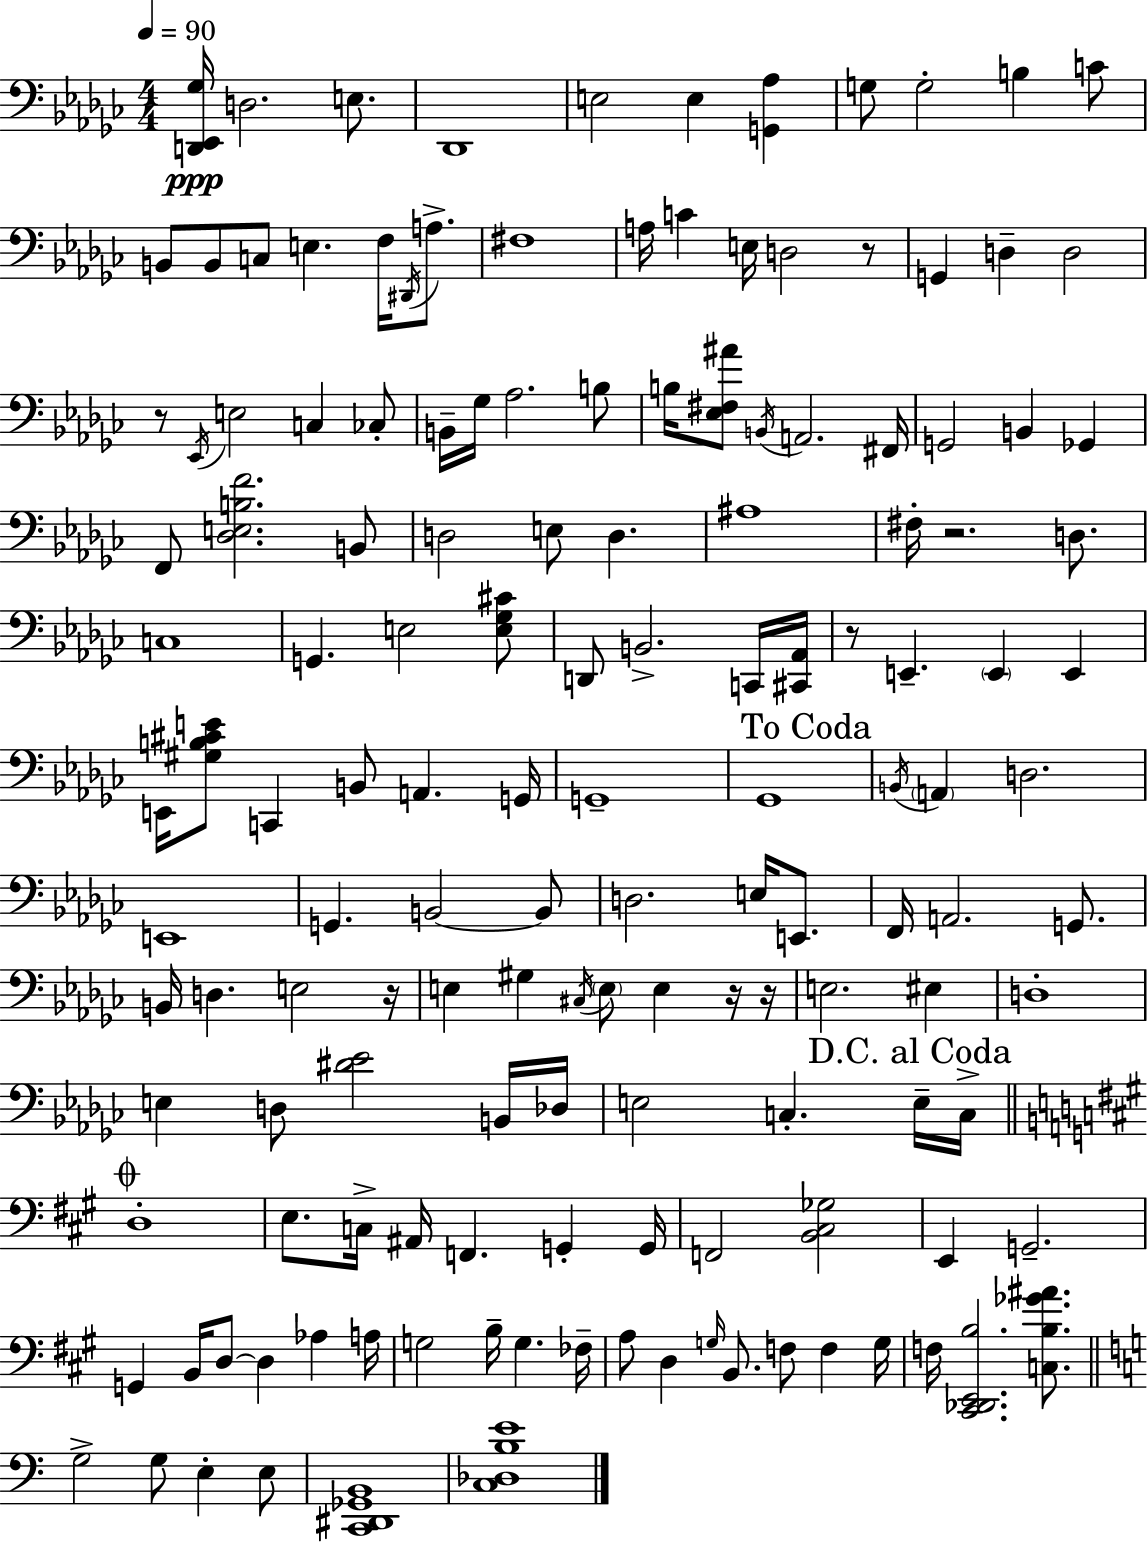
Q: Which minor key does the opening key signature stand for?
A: Eb minor